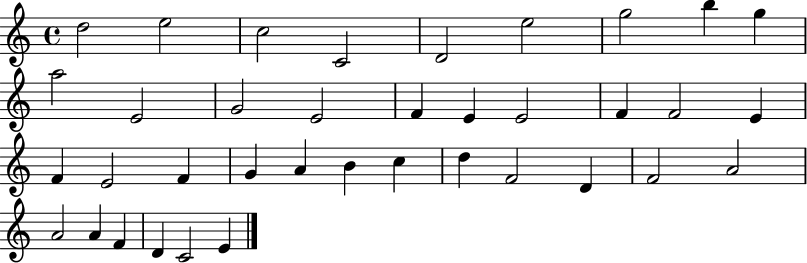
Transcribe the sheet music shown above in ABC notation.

X:1
T:
M:C
L:1/8
K:C
d4 e4 | c4 C4 | D4 e4 | g4 b2 g2 |
a4 E4 | G4 E4 | F2 E2 E4 | F2 F4 E2 |
F2 E4 F2 | G2 A2 B2 c2 | d2 F4 D2 | F4 A4 |
A4 A2 F2 | D2 C4 E2 |]